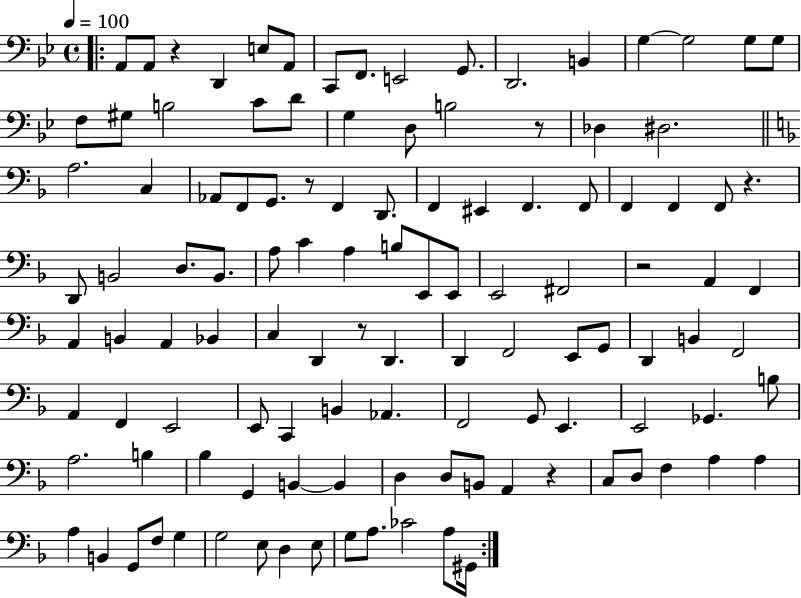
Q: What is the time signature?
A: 4/4